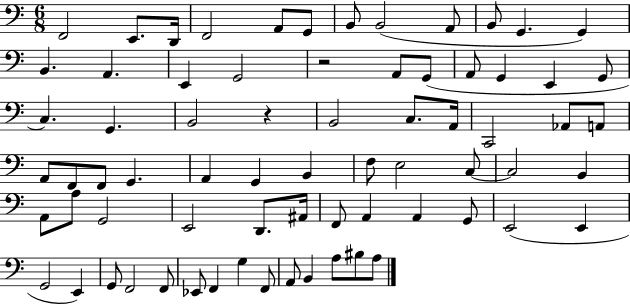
X:1
T:
M:6/8
L:1/8
K:C clef=bass
F,,4 E,,3/2 D,,/2 | F,,4 A,, G,, | B,, (B,,4 A,, | B,, G,,3 G,,2) |
B,,3 A,,3 | E,,2 G,,4 | z4 A,, (G,, | A,, G,,2 E,,2 G,, |
C,3) G,,3 | B,,4 z2 | B,,4 C,3/2 A,,/2 | C,,4 _A,, =A,, |
A,, F,, F,, G,,3 | A,,2 G,,2 B,,2 | F, E,4 C,- | C,4 B,,2 |
A,, A, G,,4 | E,,4 D,,3/2 ^A,,/2 | F,, A,,2 A,,2 G,, | (E,,4 E,,2 |
G,,4 E,,2) | G,, F,,4 F,, | _E,, F,,2 G,2 F,, | A,, B,,2 A, ^B, A, |]